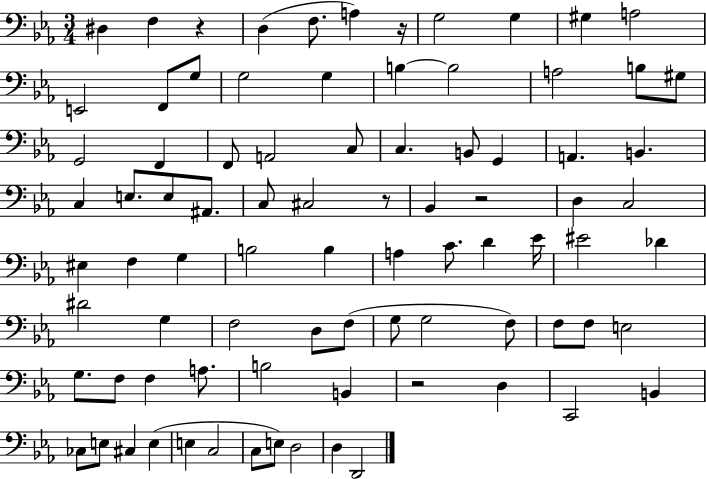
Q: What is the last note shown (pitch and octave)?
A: D2